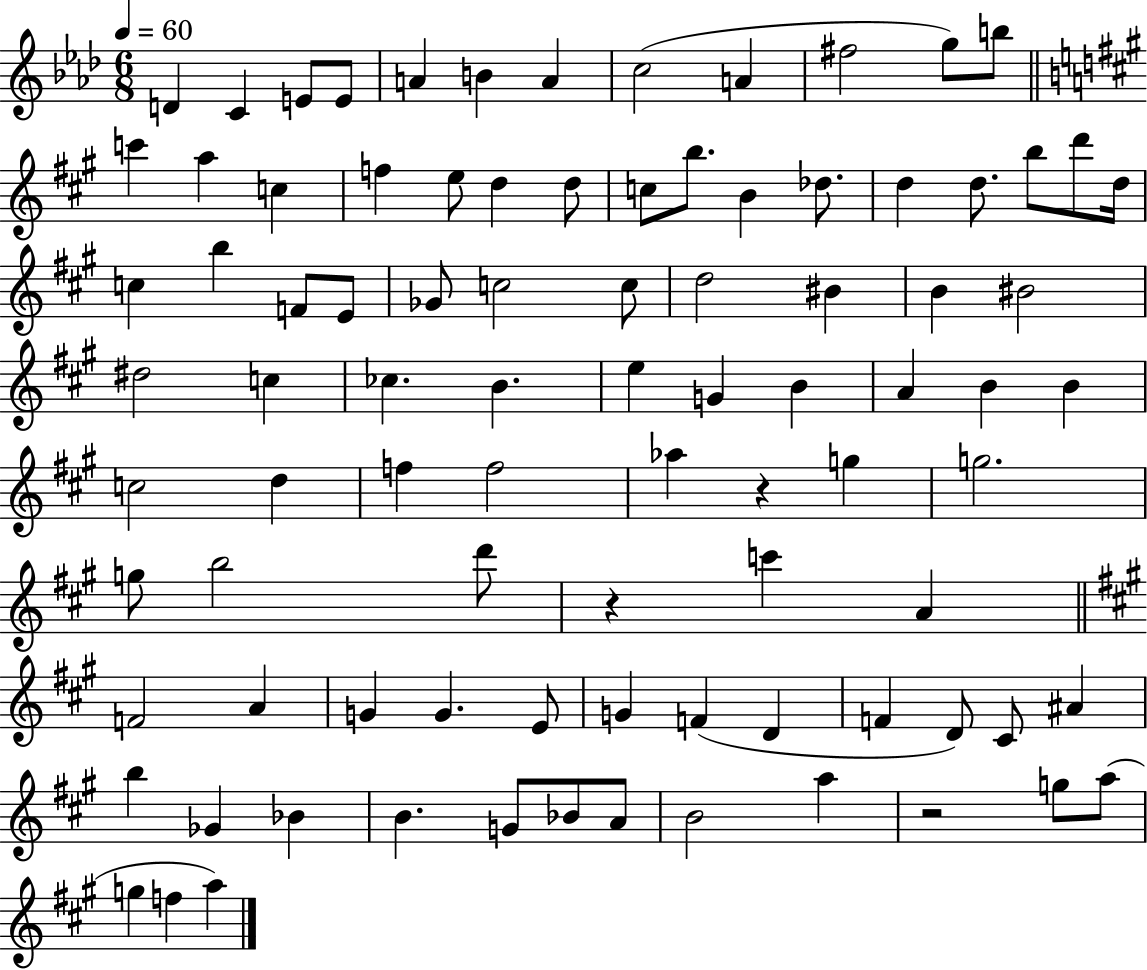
X:1
T:
M:6/8
L:1/8
Q:1/4=60
K:Ab
=D2 C2 =E =E | =A2 =B2 =A2 | (c4 =A2 | ^f4 g) =b ||
K:A
=c'2 a2 =c2 | =f2 e d2 d | =c b3/2 B2 _d3/2 | d2 d3/2 b d' d/2 |
=c2 b2 =F E | _G =c4 =c | d4 ^B2 | B2 ^B4 |
^d4 =c2 | _c3 B3 | e2 =G2 B2 | A2 B2 B2 |
=c4 d2 | =f2 =f4 | _a2 z2 =g2 | =g6 |
=g b4 d' | z2 =c'2 A2 ||
K:A
=F4 A2 | =G2 =G3 E | =G2 (=F2 D2 | =F2 D) C ^A2 |
b2 _G2 _B2 | B3 =G _B A | B4 a2 | z4 =g (a |
=g2 =f2 a2) |]